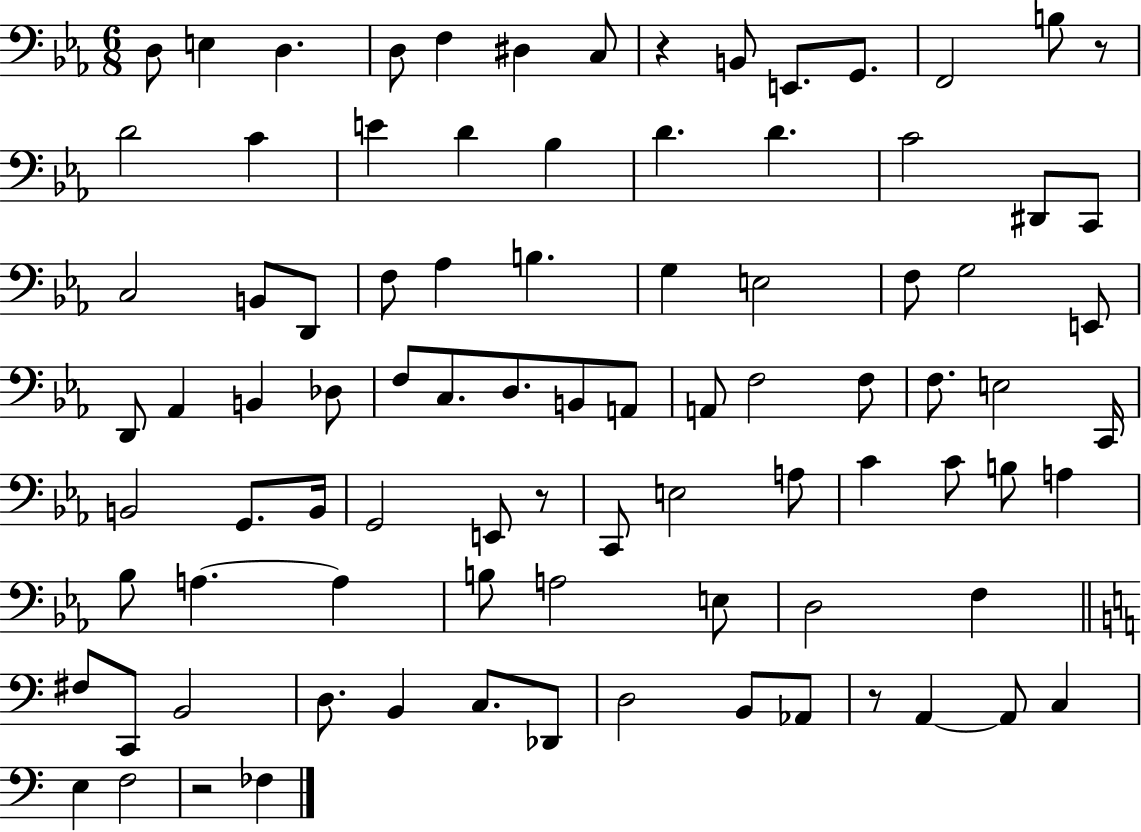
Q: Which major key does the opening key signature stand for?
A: Eb major